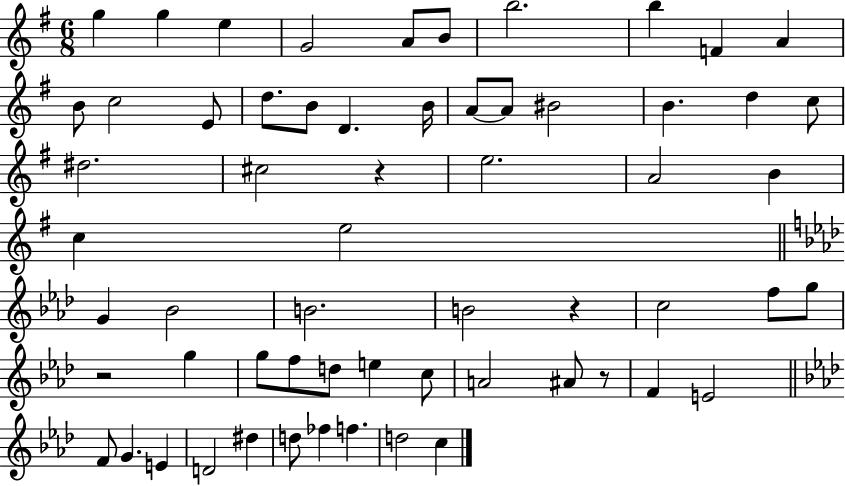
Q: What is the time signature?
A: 6/8